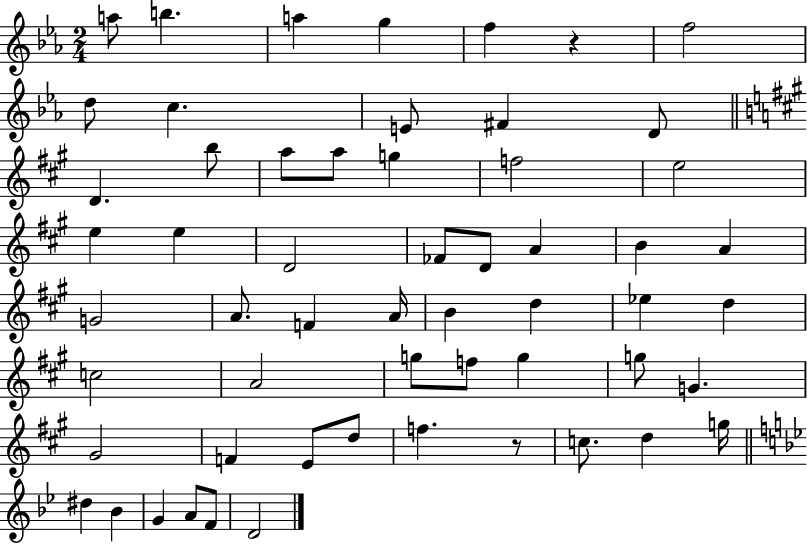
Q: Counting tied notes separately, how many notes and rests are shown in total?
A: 57